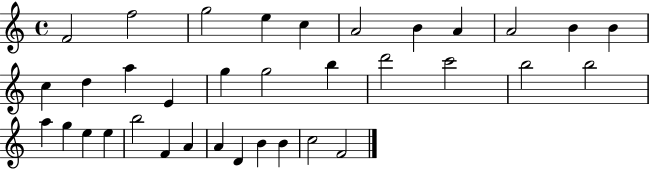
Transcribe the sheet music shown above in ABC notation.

X:1
T:
M:C
L:1/8
K:C
F4 f4 | g4 e2 c2 | A4 B2 A2 | A4 B2 B2 |
c2 d2 a2 E2 | g2 g4 b2 | d'4 c'4 | b4 b4 |
a2 g2 e2 e2 | b4 F2 A2 | A2 D2 B2 B2 | c4 F4 |]